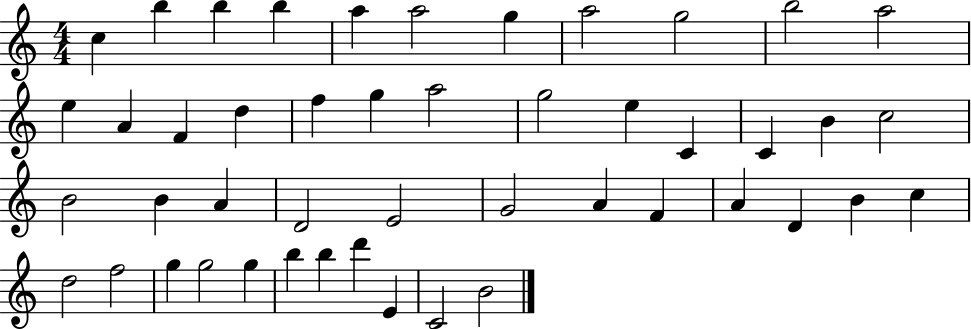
{
  \clef treble
  \numericTimeSignature
  \time 4/4
  \key c \major
  c''4 b''4 b''4 b''4 | a''4 a''2 g''4 | a''2 g''2 | b''2 a''2 | \break e''4 a'4 f'4 d''4 | f''4 g''4 a''2 | g''2 e''4 c'4 | c'4 b'4 c''2 | \break b'2 b'4 a'4 | d'2 e'2 | g'2 a'4 f'4 | a'4 d'4 b'4 c''4 | \break d''2 f''2 | g''4 g''2 g''4 | b''4 b''4 d'''4 e'4 | c'2 b'2 | \break \bar "|."
}